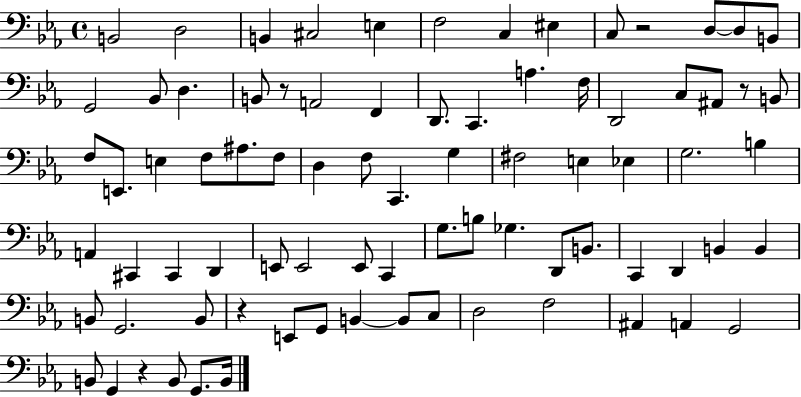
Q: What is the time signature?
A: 4/4